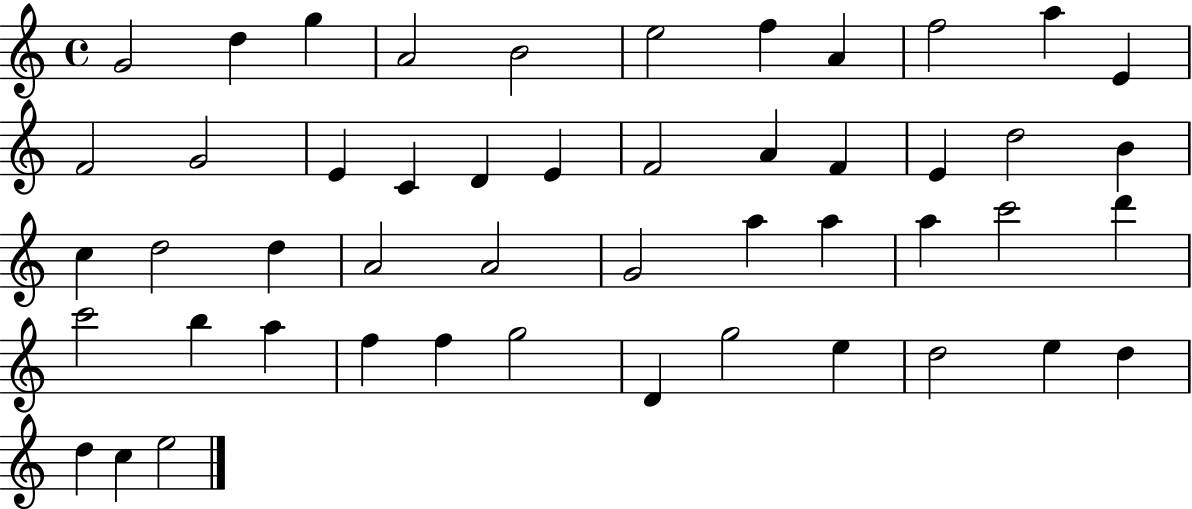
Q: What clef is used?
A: treble